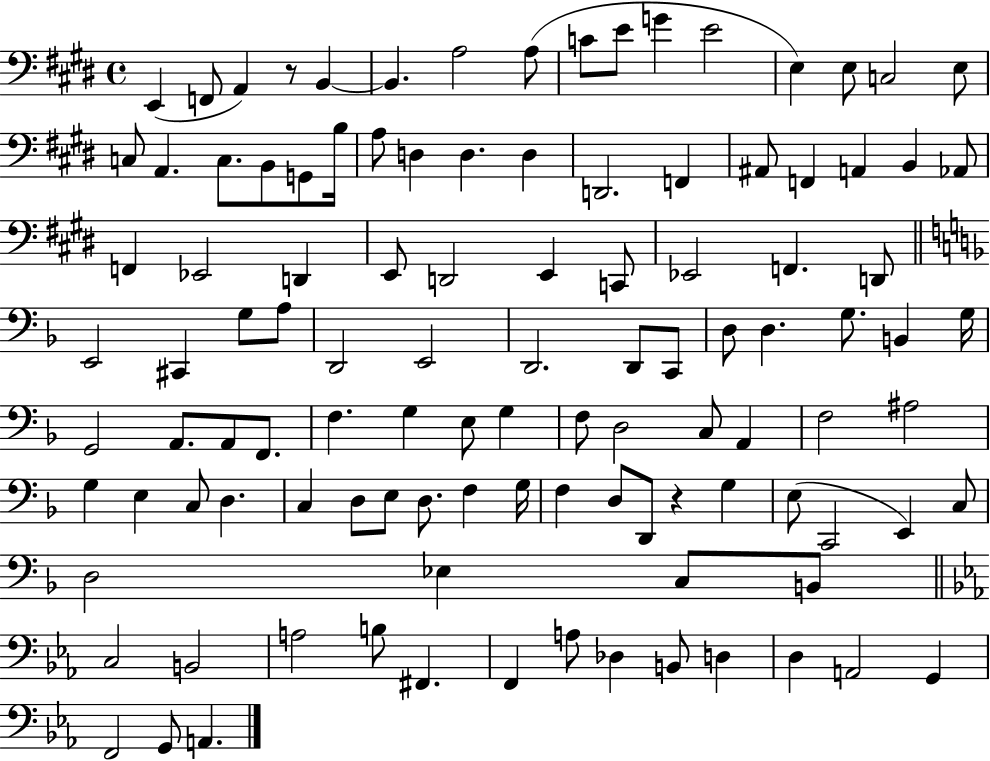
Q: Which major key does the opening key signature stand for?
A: E major